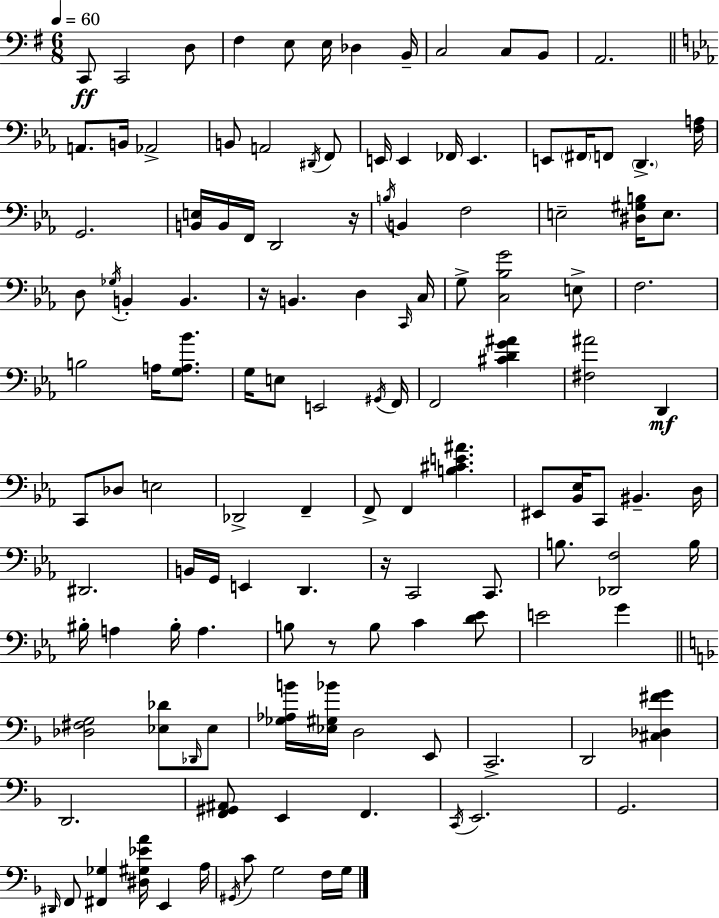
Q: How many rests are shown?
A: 4